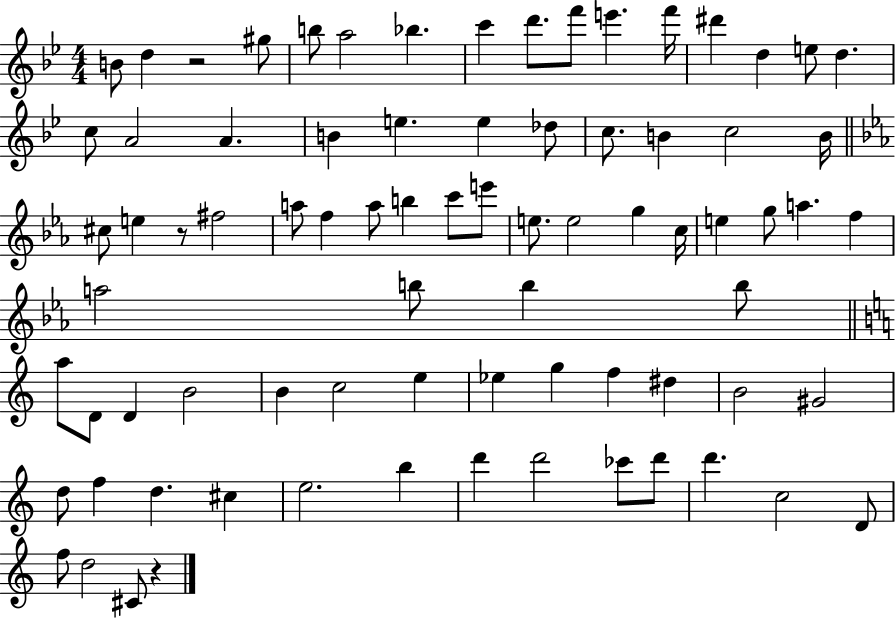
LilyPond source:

{
  \clef treble
  \numericTimeSignature
  \time 4/4
  \key bes \major
  b'8 d''4 r2 gis''8 | b''8 a''2 bes''4. | c'''4 d'''8. f'''8 e'''4. f'''16 | dis'''4 d''4 e''8 d''4. | \break c''8 a'2 a'4. | b'4 e''4. e''4 des''8 | c''8. b'4 c''2 b'16 | \bar "||" \break \key ees \major cis''8 e''4 r8 fis''2 | a''8 f''4 a''8 b''4 c'''8 e'''8 | e''8. e''2 g''4 c''16 | e''4 g''8 a''4. f''4 | \break a''2 b''8 b''4 b''8 | \bar "||" \break \key c \major a''8 d'8 d'4 b'2 | b'4 c''2 e''4 | ees''4 g''4 f''4 dis''4 | b'2 gis'2 | \break d''8 f''4 d''4. cis''4 | e''2. b''4 | d'''4 d'''2 ces'''8 d'''8 | d'''4. c''2 d'8 | \break f''8 d''2 cis'8 r4 | \bar "|."
}